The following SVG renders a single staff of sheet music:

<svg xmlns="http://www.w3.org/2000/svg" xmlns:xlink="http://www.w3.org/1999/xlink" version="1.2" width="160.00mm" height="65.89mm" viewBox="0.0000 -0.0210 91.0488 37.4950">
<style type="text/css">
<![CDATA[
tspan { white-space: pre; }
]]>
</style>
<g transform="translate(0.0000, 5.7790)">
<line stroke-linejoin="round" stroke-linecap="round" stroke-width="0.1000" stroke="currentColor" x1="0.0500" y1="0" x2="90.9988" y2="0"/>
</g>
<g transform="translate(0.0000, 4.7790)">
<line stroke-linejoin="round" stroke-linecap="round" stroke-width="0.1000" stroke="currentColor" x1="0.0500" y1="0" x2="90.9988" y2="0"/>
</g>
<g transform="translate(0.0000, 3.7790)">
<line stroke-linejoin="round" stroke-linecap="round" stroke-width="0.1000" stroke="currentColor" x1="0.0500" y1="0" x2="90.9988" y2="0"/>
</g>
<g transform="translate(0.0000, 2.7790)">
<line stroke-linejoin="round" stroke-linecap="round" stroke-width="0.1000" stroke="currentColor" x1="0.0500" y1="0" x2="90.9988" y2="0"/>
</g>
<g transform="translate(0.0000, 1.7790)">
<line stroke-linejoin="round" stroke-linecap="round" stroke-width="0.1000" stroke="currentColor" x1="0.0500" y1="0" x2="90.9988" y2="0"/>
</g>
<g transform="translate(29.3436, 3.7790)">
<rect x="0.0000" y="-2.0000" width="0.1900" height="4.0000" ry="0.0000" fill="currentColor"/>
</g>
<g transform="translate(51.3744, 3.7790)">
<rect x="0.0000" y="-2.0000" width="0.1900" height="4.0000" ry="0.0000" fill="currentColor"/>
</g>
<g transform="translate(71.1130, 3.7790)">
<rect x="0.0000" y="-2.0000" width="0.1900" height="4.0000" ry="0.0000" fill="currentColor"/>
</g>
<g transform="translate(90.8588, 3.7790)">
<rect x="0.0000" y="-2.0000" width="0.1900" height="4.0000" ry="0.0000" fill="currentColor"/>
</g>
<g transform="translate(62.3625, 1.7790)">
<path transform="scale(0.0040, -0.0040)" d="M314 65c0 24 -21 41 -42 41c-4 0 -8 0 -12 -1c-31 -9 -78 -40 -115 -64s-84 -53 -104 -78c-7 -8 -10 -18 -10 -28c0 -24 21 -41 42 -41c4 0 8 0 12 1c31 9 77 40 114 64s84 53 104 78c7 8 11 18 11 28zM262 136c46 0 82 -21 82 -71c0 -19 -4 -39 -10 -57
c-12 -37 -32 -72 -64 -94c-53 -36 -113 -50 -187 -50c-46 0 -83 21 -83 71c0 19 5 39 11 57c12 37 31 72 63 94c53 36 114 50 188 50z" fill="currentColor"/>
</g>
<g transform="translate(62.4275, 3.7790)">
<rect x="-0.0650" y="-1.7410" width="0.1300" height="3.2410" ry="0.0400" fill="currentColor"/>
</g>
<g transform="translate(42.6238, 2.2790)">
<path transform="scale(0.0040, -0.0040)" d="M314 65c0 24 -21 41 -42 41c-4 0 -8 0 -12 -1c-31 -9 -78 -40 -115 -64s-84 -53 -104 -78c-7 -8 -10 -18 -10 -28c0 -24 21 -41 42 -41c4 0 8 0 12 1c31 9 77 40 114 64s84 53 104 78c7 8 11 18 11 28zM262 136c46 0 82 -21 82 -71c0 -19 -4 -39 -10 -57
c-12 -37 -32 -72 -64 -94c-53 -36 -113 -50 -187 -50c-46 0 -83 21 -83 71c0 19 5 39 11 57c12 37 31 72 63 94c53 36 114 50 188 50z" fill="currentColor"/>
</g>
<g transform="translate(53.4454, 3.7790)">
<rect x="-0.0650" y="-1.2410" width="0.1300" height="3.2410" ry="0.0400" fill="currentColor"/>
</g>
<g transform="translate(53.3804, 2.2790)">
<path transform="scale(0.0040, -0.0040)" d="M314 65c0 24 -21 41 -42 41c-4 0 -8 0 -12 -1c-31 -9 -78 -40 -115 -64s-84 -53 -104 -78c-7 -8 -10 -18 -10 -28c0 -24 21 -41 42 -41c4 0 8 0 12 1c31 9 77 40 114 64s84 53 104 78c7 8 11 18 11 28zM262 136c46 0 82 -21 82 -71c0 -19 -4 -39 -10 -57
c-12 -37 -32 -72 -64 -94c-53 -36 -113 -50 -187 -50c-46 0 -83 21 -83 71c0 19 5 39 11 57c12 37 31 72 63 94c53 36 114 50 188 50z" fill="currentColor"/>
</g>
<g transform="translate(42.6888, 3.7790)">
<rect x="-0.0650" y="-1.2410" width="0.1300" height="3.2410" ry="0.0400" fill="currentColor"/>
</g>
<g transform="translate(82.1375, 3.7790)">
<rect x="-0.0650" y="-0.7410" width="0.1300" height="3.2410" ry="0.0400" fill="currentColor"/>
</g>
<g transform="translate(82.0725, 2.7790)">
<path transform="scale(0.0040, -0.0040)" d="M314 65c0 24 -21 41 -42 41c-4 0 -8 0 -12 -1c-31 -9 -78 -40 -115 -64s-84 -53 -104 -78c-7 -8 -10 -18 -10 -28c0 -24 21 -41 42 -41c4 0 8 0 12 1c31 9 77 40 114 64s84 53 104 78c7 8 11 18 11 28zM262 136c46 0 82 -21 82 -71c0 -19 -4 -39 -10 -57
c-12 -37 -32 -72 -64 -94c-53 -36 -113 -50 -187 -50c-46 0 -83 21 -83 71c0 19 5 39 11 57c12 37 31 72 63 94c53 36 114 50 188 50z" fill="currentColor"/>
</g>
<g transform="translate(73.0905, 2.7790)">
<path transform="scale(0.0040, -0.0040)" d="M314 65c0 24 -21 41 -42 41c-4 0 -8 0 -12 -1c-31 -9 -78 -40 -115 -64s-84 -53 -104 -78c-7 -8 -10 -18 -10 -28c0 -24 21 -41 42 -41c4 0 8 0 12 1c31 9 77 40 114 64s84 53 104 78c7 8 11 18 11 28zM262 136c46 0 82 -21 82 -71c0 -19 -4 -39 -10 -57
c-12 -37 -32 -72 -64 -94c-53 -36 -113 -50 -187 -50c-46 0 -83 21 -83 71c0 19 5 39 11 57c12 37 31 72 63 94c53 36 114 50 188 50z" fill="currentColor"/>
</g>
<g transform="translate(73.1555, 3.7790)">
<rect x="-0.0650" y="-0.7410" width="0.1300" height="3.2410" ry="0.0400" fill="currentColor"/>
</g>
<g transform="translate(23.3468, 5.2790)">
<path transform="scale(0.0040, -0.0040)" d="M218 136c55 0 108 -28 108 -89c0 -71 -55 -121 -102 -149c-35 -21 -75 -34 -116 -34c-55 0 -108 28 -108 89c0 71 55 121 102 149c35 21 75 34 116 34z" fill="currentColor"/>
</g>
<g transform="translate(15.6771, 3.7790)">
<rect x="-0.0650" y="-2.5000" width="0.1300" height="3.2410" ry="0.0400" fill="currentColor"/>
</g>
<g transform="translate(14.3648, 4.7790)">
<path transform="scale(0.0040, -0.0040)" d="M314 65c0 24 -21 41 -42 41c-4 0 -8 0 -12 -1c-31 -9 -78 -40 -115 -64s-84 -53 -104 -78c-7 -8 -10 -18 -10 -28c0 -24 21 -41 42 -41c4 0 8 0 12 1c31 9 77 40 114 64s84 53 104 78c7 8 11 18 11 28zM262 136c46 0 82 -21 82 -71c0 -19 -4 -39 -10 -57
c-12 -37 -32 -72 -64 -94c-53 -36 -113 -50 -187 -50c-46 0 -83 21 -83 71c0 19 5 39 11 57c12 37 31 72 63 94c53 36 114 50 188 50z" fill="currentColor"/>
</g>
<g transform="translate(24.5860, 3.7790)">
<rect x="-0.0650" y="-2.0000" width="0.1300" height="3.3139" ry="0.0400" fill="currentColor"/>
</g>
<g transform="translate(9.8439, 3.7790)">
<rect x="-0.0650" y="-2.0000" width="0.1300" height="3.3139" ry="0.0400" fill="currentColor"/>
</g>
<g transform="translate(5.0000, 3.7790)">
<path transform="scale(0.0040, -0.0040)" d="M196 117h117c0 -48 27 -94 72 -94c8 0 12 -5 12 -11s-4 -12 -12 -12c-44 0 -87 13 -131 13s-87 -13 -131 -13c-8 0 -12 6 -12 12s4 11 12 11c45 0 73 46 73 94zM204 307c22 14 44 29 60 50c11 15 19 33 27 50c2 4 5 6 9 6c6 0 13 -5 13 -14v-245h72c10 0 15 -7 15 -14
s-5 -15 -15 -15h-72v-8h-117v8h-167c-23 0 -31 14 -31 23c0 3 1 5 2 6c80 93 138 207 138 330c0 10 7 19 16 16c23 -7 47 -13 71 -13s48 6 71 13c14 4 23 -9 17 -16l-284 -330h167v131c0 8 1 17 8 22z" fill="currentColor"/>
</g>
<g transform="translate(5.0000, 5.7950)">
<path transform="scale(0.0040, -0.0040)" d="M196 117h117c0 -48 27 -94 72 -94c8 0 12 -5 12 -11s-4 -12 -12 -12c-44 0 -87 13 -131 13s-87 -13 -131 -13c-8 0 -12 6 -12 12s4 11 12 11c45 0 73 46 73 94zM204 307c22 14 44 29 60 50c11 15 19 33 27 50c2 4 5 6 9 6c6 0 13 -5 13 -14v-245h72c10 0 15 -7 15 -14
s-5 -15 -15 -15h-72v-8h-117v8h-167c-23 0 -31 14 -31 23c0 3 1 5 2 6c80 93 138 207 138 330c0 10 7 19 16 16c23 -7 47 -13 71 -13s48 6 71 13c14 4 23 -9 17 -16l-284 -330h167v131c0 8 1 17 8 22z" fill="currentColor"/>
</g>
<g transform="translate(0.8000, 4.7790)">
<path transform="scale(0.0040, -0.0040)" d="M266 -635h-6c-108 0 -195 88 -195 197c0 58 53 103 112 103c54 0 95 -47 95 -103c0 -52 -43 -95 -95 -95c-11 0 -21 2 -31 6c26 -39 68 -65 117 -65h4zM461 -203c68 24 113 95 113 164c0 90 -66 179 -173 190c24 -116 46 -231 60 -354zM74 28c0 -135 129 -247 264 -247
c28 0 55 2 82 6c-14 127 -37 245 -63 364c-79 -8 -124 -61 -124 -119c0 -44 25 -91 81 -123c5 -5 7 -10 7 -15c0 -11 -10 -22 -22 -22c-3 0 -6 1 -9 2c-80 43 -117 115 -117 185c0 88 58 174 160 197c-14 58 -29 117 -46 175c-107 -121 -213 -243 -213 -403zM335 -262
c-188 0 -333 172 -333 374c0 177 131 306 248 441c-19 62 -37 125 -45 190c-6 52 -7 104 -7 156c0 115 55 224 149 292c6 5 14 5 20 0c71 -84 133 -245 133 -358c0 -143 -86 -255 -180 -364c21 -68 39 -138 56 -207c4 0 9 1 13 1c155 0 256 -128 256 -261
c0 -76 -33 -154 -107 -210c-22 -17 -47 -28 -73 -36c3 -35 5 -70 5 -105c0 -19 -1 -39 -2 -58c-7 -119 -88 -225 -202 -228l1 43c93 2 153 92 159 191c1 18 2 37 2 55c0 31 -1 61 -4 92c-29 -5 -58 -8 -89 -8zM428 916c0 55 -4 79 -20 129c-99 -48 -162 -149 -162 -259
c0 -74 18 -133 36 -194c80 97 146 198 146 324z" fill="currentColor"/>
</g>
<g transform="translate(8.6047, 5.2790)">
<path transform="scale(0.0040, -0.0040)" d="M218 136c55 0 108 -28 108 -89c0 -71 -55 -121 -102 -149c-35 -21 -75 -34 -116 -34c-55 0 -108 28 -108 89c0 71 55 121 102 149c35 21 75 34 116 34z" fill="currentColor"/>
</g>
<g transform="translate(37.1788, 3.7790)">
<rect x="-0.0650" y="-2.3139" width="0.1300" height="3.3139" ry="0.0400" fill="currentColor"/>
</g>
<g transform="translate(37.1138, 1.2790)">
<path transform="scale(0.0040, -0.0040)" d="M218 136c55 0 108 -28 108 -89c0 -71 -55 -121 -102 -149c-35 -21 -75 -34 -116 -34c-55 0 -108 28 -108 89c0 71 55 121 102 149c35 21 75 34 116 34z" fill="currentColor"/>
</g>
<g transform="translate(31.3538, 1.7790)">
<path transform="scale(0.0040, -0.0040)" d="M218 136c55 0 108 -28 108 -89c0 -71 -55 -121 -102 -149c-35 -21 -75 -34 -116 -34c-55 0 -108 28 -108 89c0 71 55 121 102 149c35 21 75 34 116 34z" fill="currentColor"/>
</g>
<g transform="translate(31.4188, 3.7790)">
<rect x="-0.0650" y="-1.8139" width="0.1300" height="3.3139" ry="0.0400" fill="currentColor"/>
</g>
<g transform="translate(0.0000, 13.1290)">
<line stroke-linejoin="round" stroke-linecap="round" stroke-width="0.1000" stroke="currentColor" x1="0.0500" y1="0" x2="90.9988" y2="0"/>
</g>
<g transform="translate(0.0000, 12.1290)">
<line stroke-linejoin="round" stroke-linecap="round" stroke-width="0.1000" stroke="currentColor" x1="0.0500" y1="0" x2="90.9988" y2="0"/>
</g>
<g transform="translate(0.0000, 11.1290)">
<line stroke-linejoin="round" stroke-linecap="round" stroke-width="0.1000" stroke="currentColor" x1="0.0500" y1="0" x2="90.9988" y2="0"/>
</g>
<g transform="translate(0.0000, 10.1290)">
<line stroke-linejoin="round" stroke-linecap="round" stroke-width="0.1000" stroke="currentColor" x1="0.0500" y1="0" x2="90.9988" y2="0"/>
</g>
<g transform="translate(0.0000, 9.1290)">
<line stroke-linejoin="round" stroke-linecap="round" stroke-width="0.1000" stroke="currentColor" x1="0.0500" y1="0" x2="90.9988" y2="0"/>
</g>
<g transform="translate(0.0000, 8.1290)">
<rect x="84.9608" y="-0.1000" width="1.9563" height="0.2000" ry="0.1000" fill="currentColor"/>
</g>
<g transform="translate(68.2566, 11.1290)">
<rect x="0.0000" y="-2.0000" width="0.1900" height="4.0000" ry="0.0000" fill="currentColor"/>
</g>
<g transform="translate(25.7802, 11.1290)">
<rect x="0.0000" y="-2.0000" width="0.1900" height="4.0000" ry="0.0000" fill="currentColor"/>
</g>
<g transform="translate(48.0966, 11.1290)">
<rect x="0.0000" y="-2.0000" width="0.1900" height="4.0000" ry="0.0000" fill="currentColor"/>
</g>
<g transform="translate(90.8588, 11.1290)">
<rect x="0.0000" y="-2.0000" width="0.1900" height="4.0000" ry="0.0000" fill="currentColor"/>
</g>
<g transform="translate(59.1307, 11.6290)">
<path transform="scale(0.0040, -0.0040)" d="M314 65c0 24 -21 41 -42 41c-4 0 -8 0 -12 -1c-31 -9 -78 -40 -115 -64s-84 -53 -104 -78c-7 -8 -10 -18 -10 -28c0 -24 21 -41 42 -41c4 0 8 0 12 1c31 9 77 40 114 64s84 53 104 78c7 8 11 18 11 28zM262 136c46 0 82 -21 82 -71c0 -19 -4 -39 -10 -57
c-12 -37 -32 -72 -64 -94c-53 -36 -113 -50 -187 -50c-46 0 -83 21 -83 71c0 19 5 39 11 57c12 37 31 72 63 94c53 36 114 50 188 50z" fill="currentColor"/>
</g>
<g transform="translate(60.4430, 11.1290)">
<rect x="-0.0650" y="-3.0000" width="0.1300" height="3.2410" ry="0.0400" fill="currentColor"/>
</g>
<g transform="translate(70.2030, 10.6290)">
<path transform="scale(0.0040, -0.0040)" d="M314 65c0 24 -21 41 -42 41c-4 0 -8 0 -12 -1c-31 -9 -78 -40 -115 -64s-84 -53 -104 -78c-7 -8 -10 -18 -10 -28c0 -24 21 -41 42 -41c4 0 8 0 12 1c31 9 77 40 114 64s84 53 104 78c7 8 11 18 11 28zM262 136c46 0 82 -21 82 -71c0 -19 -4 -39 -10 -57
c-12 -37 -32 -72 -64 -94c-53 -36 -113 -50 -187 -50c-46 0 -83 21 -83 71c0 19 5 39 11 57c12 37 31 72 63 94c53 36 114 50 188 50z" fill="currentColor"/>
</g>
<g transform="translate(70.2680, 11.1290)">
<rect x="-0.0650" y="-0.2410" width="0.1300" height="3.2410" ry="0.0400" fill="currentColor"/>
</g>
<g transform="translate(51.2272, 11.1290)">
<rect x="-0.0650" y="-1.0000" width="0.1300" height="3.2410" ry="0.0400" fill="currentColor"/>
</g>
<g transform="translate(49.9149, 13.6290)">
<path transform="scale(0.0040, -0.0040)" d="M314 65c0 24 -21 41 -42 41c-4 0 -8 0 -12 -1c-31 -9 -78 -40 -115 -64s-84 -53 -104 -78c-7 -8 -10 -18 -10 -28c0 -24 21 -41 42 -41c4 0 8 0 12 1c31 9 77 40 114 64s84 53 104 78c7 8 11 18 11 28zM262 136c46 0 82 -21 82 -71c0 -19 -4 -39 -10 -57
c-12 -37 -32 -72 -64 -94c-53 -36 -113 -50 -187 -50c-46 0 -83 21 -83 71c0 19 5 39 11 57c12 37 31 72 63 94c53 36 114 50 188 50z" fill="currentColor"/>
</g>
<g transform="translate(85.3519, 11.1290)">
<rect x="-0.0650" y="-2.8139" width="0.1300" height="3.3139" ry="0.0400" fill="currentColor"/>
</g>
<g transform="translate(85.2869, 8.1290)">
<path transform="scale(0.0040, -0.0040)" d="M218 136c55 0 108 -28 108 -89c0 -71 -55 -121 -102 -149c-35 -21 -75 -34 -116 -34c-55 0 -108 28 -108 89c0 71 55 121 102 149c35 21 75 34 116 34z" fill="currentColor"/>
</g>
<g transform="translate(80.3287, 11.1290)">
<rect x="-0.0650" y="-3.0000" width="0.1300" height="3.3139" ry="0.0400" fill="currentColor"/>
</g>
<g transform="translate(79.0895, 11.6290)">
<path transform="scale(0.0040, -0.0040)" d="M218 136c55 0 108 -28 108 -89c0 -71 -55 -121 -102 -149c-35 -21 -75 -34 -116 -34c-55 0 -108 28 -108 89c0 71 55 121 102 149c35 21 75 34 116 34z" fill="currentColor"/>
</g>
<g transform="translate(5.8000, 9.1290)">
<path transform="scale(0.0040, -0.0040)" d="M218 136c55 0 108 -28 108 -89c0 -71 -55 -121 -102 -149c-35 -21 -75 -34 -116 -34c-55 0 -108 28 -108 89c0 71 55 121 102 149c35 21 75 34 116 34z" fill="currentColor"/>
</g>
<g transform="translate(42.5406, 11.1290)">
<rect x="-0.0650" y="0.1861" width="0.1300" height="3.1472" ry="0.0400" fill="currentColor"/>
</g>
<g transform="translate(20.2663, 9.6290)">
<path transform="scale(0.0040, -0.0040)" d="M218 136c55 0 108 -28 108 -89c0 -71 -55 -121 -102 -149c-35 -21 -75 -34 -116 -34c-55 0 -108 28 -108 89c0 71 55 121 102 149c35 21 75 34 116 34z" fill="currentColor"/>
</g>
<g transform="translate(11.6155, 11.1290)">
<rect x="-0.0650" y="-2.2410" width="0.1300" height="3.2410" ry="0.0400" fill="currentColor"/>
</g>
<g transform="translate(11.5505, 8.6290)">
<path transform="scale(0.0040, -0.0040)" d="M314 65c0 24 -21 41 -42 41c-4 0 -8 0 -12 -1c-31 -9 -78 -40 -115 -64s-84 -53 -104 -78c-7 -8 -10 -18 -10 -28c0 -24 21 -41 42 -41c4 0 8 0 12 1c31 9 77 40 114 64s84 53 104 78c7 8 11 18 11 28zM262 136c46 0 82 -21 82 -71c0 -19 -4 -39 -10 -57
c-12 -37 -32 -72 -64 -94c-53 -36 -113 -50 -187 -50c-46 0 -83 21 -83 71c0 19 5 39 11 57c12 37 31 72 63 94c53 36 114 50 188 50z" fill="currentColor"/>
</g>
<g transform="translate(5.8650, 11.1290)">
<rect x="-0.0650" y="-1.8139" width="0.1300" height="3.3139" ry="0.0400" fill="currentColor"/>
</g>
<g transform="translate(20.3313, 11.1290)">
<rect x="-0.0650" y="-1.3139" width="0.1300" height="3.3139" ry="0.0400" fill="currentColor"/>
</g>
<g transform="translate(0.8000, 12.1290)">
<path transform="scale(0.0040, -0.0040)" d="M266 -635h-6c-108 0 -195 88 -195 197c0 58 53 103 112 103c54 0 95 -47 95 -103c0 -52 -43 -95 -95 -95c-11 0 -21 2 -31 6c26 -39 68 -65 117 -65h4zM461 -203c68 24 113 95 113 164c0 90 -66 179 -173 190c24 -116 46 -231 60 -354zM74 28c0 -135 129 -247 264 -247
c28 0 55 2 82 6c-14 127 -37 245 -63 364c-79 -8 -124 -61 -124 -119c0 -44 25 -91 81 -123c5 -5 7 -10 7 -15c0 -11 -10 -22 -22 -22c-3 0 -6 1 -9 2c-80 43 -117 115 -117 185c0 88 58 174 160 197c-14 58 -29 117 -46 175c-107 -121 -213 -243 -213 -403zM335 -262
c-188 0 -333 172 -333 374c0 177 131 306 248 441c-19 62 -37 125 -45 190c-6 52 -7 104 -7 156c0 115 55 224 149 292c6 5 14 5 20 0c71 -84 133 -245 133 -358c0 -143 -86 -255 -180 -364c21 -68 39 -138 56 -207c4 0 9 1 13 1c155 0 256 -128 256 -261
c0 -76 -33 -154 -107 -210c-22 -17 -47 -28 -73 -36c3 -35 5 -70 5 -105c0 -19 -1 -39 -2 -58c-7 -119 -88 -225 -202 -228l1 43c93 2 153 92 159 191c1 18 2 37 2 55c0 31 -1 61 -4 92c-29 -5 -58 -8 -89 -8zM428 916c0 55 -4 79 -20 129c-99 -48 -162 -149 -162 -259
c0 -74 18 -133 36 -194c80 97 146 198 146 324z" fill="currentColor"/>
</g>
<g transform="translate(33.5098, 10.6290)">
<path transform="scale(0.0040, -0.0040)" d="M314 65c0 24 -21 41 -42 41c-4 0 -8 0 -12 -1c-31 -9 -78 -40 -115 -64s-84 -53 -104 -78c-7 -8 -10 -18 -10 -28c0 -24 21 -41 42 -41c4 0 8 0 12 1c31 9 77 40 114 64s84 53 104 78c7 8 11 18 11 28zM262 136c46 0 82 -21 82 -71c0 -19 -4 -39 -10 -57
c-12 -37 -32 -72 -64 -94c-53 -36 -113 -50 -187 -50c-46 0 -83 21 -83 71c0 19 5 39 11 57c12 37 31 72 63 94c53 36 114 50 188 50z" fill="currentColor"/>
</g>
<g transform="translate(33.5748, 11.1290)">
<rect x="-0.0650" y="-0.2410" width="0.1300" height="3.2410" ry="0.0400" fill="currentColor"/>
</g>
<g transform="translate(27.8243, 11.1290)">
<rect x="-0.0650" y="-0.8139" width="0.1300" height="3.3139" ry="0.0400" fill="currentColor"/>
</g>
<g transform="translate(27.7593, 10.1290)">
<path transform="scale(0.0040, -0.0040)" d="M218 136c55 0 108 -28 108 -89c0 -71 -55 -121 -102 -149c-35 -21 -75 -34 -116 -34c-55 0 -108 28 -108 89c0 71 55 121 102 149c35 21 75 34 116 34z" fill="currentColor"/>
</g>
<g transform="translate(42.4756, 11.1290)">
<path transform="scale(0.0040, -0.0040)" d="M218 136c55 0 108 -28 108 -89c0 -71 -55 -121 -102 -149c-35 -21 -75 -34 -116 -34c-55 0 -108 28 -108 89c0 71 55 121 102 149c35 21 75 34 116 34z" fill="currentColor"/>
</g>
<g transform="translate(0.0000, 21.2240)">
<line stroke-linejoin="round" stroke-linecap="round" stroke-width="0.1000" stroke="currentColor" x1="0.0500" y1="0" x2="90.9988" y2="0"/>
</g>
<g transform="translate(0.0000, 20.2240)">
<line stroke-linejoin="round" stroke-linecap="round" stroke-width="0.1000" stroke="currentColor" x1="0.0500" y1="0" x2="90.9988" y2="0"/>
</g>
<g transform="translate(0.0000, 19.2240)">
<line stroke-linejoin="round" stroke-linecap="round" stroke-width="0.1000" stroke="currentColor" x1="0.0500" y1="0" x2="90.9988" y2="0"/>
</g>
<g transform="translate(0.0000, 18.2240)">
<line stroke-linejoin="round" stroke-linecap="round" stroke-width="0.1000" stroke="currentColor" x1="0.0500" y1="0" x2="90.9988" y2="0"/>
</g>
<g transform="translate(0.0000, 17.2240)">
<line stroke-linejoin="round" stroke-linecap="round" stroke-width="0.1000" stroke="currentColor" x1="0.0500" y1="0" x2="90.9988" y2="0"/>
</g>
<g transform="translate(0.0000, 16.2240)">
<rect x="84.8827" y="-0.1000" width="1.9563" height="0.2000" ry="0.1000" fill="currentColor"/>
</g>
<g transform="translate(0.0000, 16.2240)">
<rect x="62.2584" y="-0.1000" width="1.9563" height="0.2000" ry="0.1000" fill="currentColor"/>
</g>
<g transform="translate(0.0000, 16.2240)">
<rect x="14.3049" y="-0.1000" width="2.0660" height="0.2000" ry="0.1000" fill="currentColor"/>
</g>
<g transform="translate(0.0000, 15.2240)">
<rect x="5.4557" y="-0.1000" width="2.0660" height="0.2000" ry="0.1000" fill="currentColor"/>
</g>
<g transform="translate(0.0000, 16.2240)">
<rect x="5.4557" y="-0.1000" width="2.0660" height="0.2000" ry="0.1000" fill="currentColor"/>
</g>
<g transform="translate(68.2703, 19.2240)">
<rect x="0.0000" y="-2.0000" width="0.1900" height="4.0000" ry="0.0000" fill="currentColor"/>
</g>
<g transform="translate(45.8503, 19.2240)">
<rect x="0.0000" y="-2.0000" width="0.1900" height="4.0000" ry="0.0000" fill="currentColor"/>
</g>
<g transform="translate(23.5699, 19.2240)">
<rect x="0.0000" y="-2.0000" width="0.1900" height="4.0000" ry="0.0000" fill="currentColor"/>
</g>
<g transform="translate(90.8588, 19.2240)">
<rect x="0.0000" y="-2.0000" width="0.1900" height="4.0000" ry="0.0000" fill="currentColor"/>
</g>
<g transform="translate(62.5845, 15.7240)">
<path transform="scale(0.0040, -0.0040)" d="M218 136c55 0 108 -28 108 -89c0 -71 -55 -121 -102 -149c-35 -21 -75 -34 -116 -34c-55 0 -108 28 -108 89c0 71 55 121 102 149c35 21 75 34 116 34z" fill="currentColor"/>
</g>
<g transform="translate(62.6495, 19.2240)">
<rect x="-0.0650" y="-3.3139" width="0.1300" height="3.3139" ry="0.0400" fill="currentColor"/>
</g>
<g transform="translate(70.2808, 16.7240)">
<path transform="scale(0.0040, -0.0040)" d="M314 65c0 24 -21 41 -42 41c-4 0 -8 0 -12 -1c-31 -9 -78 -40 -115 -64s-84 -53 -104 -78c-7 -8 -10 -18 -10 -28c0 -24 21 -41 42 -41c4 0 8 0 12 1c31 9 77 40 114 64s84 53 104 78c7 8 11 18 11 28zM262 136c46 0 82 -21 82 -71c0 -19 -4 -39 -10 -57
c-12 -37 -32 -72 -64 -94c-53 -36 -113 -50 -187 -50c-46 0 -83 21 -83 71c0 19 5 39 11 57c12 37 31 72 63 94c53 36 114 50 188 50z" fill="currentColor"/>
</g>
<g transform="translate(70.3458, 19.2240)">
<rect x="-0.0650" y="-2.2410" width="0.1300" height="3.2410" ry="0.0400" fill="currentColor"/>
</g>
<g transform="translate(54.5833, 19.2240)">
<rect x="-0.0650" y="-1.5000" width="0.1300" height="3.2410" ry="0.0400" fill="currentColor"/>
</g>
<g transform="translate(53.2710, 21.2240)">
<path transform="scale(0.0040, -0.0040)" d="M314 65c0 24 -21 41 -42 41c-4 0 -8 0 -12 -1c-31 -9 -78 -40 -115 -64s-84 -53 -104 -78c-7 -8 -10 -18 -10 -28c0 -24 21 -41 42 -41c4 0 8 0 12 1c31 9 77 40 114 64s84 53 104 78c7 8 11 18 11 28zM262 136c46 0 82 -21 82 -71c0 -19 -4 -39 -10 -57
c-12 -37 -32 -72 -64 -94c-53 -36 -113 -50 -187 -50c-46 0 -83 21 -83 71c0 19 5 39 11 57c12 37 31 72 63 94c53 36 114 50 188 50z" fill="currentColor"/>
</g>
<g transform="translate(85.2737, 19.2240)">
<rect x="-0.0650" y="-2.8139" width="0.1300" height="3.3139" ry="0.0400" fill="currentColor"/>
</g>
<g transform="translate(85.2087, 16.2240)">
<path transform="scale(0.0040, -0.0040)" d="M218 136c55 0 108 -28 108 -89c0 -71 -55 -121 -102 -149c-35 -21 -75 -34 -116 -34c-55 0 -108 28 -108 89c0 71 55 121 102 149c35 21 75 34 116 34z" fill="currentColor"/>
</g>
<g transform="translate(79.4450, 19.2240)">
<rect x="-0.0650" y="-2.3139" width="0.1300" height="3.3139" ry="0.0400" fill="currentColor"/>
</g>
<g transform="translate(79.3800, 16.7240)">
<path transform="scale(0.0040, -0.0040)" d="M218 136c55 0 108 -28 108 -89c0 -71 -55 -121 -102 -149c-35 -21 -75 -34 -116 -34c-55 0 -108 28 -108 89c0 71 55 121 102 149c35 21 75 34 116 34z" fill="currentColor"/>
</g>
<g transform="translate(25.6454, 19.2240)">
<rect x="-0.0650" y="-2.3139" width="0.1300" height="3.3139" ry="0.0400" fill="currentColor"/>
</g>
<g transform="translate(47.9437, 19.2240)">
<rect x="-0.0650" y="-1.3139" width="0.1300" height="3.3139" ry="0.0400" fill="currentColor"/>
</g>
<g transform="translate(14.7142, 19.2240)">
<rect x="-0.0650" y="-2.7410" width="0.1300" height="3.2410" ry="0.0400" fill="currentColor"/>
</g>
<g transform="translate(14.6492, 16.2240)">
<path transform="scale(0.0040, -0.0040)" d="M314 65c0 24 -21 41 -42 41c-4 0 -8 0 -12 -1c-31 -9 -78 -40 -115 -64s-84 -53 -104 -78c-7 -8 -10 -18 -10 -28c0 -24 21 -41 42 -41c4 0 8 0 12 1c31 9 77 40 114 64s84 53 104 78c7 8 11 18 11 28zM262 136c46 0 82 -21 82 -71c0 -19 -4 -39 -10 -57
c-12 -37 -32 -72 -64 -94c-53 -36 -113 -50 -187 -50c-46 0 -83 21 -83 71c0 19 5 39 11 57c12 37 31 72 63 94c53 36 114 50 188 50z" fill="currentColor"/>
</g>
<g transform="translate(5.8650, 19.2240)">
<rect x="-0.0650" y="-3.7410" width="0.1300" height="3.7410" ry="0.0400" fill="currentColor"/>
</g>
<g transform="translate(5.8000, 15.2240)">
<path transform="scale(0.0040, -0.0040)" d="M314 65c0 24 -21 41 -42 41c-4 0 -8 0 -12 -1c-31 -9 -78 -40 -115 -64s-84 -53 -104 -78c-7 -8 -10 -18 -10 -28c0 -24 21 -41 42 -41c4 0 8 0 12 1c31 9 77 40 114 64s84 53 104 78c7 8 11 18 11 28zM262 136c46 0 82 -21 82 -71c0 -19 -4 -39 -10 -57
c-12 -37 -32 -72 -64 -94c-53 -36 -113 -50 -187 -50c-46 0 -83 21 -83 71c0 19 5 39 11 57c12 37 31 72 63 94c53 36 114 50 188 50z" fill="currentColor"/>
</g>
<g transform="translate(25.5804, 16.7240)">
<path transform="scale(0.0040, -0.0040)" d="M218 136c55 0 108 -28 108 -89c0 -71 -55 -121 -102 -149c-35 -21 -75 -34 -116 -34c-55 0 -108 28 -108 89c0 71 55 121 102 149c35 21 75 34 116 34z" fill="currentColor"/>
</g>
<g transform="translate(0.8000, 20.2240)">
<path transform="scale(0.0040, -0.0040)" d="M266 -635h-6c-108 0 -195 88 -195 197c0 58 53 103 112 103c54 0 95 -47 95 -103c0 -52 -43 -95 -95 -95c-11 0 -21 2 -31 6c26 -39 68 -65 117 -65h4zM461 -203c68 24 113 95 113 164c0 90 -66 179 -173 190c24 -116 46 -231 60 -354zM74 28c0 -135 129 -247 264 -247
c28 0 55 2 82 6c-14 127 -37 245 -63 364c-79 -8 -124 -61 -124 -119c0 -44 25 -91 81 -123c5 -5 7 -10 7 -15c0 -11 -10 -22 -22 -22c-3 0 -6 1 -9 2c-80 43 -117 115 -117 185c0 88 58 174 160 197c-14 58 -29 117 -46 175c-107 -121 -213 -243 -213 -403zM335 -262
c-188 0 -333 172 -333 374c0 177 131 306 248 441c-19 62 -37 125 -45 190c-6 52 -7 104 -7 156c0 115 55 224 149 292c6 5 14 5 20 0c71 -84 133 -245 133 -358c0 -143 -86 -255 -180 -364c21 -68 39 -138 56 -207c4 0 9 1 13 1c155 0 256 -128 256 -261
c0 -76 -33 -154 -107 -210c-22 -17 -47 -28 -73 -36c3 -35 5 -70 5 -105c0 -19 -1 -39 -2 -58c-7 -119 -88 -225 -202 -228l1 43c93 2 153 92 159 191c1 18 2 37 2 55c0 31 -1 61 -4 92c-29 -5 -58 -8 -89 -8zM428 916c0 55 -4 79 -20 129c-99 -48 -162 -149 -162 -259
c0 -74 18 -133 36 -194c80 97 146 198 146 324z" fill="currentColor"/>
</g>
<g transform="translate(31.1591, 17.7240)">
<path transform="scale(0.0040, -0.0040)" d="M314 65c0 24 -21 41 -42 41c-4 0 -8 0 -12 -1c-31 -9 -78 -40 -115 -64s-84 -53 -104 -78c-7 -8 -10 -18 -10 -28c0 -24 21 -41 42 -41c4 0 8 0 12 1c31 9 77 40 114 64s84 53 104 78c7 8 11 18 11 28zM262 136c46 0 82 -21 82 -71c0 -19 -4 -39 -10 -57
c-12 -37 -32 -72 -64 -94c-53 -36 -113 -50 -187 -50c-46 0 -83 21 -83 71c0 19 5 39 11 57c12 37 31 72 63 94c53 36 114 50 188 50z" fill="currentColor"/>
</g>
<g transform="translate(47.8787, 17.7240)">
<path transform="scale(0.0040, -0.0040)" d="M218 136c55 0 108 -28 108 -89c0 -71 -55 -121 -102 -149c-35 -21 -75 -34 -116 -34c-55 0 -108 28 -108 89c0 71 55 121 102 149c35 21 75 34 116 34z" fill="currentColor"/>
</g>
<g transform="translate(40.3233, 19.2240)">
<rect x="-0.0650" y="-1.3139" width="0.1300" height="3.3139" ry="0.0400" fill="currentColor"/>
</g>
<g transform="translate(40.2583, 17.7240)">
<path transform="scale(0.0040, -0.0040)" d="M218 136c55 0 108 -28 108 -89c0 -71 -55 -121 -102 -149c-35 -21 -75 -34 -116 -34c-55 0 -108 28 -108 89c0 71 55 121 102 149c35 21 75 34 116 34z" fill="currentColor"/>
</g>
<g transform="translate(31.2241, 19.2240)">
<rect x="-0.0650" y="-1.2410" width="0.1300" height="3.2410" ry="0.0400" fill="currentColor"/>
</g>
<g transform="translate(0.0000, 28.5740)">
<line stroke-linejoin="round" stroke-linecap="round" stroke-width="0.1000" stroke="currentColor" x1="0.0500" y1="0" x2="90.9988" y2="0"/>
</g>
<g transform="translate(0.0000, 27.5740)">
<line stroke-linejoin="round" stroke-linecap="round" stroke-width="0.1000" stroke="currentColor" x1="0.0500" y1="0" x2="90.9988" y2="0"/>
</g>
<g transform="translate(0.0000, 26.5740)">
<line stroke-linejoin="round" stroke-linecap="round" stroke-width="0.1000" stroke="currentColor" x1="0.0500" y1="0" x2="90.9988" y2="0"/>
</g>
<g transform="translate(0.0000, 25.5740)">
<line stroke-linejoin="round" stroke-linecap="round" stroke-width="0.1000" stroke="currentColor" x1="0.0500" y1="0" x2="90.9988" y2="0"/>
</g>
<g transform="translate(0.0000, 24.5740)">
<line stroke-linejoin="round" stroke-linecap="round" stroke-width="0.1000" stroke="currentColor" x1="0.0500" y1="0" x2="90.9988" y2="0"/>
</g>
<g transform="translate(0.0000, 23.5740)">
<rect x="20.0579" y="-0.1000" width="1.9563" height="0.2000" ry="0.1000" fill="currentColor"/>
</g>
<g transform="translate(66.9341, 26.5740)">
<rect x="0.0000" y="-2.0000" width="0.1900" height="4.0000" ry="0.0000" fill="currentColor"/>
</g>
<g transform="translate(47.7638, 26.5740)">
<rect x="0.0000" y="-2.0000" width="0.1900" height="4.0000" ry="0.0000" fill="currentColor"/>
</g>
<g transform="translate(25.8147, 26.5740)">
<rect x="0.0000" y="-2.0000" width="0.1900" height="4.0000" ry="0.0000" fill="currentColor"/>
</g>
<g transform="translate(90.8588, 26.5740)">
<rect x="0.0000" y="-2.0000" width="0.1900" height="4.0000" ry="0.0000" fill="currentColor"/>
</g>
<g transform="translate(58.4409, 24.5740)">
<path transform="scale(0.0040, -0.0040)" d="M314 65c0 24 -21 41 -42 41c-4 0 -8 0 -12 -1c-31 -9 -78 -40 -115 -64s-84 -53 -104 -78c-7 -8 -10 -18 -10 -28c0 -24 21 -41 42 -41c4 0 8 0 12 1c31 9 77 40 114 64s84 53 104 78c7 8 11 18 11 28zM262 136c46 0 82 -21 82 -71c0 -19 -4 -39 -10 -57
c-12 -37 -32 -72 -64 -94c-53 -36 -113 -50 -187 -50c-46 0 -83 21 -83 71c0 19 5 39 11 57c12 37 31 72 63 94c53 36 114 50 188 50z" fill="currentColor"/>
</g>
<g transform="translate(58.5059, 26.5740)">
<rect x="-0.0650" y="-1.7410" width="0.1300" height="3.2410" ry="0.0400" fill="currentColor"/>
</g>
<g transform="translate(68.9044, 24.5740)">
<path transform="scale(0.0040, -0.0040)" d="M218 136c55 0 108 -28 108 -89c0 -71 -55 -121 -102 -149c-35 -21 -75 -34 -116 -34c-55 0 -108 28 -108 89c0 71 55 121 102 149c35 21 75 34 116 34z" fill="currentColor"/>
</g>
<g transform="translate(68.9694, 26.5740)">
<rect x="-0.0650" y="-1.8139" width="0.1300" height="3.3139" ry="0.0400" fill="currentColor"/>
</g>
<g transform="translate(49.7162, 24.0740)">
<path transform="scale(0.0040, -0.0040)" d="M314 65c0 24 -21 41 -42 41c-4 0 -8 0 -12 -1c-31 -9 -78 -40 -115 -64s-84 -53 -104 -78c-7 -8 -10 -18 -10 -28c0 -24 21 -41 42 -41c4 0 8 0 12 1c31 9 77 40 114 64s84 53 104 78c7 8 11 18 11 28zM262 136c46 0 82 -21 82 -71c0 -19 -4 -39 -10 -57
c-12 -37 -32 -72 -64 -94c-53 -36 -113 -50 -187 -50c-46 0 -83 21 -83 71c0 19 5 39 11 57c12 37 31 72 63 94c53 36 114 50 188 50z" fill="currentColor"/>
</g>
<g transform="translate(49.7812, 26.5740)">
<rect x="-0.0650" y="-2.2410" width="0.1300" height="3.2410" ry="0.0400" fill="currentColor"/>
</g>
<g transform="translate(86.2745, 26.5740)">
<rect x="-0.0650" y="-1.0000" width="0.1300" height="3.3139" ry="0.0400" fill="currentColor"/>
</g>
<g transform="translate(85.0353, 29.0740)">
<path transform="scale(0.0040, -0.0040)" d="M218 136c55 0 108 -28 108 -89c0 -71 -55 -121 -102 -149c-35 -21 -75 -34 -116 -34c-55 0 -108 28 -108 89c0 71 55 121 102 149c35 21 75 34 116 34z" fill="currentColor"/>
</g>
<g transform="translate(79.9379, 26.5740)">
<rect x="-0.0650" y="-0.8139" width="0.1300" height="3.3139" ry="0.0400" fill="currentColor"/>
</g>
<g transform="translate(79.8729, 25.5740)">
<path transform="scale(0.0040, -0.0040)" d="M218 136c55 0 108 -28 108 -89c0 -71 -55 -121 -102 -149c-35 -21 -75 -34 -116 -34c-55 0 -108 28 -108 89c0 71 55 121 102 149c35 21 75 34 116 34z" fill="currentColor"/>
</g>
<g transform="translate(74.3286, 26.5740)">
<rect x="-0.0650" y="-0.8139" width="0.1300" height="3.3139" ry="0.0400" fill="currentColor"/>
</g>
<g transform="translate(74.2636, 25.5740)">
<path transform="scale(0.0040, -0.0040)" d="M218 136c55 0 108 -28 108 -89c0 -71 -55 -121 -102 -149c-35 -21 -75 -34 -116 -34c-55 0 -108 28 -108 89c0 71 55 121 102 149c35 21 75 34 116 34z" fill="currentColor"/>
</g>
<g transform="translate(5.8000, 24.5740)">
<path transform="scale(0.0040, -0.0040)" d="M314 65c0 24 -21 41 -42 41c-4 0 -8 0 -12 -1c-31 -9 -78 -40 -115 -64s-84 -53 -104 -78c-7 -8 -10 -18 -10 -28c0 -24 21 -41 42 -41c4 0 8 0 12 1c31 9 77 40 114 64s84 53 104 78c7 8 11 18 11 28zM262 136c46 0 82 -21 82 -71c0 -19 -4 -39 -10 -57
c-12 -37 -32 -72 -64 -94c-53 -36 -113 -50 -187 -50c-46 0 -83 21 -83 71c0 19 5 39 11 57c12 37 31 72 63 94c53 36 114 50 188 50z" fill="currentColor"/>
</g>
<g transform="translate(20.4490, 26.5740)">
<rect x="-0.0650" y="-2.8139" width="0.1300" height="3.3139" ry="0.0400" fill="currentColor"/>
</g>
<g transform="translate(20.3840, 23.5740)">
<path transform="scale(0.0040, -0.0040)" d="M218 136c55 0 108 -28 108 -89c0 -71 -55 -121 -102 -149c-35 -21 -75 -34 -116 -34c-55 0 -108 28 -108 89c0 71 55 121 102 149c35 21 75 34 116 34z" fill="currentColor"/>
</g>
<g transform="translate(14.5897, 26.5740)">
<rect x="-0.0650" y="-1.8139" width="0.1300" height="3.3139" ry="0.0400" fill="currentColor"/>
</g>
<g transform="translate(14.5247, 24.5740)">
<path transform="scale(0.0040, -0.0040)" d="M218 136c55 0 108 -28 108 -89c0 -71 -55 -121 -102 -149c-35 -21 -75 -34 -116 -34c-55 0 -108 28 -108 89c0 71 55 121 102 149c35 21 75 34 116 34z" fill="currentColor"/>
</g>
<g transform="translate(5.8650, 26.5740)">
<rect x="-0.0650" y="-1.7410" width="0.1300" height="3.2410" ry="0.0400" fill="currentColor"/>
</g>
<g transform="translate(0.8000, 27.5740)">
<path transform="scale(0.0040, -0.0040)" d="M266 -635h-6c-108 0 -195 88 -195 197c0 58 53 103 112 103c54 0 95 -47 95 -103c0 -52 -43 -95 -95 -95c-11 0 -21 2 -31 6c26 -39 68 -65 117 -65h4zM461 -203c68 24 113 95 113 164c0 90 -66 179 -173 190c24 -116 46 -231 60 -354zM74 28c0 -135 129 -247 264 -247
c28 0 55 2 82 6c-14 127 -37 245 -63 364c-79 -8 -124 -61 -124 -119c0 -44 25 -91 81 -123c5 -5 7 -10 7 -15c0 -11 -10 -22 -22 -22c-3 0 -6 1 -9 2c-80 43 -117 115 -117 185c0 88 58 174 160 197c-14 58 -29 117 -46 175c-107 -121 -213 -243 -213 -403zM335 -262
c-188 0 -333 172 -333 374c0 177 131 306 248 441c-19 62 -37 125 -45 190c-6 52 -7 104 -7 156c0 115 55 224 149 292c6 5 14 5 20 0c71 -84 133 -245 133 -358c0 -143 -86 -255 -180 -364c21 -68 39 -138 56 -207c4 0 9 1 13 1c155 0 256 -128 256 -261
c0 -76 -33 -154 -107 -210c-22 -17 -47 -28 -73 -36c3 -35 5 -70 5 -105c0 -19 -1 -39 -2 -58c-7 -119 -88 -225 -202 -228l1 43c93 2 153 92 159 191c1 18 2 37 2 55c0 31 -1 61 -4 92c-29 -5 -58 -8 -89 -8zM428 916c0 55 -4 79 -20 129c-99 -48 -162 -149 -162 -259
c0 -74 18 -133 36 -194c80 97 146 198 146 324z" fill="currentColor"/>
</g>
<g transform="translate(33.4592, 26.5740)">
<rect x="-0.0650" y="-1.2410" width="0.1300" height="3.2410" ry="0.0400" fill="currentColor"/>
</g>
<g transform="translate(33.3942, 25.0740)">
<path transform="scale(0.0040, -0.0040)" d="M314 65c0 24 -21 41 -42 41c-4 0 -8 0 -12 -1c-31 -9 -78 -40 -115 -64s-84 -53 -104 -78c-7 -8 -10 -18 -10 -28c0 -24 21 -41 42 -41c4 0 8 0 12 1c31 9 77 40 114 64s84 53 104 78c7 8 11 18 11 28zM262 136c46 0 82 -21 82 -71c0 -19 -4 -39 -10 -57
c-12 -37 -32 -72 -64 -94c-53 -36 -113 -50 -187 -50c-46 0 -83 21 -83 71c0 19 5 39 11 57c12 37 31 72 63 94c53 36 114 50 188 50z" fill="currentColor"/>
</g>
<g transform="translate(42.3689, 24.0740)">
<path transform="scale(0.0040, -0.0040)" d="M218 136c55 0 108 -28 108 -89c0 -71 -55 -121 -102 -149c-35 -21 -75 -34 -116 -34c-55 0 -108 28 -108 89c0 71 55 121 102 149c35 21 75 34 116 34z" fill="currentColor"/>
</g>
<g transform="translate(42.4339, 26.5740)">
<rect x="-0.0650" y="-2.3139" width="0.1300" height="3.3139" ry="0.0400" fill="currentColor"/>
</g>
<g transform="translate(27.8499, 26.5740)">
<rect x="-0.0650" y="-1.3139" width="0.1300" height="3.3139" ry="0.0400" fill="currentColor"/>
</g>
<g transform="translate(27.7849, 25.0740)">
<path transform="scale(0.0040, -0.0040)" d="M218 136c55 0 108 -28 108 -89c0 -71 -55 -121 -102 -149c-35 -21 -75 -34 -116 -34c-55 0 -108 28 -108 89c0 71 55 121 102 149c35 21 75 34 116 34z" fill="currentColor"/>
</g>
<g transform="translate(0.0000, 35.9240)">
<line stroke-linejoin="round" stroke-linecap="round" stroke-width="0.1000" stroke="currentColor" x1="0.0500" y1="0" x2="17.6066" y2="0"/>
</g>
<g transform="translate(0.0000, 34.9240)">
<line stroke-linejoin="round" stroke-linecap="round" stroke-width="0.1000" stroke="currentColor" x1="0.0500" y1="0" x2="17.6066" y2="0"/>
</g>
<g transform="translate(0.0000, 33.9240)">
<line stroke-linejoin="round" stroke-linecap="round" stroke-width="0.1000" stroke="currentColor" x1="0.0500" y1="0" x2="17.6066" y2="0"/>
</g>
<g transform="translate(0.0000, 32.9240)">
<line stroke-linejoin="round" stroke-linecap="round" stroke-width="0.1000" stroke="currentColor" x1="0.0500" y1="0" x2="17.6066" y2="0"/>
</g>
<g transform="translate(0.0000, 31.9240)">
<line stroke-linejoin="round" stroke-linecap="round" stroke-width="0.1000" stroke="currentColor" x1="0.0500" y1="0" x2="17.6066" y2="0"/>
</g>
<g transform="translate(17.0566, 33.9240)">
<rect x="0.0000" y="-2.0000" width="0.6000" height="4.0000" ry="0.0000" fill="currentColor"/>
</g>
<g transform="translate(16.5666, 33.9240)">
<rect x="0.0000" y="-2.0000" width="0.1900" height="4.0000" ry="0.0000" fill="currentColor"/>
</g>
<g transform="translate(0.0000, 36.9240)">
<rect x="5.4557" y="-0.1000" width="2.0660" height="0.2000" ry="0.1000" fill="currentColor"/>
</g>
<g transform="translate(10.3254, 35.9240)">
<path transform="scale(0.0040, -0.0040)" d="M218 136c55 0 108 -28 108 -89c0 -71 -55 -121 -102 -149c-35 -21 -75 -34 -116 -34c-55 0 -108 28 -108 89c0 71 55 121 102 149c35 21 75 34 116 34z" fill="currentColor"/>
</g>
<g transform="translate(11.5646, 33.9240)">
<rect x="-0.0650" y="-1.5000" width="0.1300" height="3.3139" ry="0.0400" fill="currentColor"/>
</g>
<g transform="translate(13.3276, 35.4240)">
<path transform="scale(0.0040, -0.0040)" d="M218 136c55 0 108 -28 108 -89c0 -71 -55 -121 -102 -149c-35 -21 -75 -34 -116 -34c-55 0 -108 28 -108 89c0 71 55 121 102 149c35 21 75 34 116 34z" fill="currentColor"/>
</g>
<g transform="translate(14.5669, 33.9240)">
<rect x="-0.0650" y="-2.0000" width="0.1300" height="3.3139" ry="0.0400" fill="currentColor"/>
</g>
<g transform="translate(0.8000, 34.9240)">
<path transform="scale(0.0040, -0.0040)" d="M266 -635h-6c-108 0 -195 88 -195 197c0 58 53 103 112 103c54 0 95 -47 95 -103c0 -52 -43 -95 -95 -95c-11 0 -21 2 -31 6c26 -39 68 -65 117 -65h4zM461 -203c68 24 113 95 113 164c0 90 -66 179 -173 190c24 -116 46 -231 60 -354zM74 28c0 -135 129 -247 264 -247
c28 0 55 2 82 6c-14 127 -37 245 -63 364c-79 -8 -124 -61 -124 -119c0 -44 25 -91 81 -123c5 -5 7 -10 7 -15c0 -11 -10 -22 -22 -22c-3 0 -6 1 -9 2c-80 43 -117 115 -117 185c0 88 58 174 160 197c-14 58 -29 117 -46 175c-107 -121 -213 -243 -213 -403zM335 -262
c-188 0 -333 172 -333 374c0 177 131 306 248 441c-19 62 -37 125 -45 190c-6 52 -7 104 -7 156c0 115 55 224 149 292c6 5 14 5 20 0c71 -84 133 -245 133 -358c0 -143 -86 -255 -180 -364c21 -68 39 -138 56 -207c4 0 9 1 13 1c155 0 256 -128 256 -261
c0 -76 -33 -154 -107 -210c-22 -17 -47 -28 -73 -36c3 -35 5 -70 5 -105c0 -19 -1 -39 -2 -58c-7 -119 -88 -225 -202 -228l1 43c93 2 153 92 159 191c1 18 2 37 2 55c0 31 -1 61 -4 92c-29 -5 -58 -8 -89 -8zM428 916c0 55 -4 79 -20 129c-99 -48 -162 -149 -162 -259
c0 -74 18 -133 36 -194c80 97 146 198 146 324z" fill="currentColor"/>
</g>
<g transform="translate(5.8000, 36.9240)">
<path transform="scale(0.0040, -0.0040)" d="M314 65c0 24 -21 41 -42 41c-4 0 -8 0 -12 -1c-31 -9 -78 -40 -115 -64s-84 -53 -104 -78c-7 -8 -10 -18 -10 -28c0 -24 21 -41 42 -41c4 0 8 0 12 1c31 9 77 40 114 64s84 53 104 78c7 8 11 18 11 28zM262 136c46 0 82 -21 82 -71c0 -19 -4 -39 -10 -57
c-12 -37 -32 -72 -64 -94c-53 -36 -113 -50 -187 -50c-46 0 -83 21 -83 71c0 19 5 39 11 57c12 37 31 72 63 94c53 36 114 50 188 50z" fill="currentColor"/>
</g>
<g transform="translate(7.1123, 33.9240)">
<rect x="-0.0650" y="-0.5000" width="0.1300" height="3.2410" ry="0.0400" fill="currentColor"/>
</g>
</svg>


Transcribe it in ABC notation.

X:1
T:
M:4/4
L:1/8
K:C
F2 G4 F2 | f2 g2 e4 | e4 f4 | d4 d4 |
f2 g4 e2 | d2 c4 B2 | D4 A4 | c4 A2 a2 |
c'4 a4 | g2 e4 e2 | e2 E4 b2 | g4 g2 a2 |
f4 f2 a2 | e2 e4 g2 | g4 f4 | f2 d2 d2 D2 |
C4 E2 F2 |]